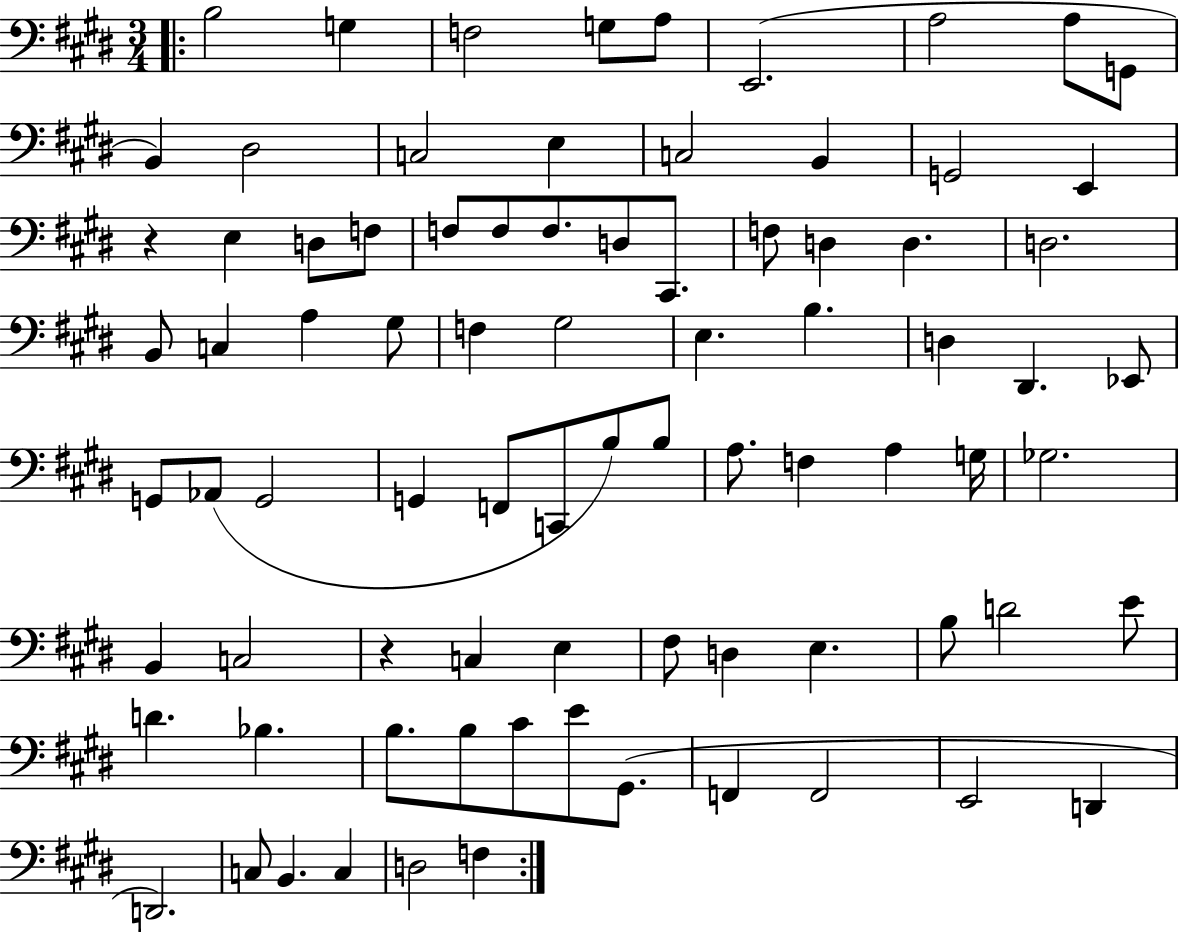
X:1
T:
M:3/4
L:1/8
K:E clef=bass
|: B,4 =G,2 | =F,4 =G, A, | (E,,6 | A,4 A, =G,, |
B,,2) D,4 | =C,4 E,2 | =C,4 B,,2 | =G,,4 E,,2 |
z2 E,2 =D, =F, | =F, =F, =F,3/2 =D, C,,3/2 | =F, =D,2 =D,3 | =D,6 |
B,, =C,2 A,2 G, | =F,2 G,4 | E,3 B,3 | =D,2 ^D,,3 _E,, |
=G,, (_A,, =G,,4 | =G,,2 =F,, =C,, B,) B, | A,3/2 =F,2 A,2 =G,/2 | _G,6 |
B,,2 =C,4 | z2 =C,2 E,2 | F, =D,2 E,3 | B, =D4 E |
=D3 _B,3 | B,3/2 B, C E (G,,3/2 | =F,,2 =F,,4 | E,,4 =D,,2 |
=D,,6) | =C, B,,3 =C,2 | =D,4 =F,2 :|